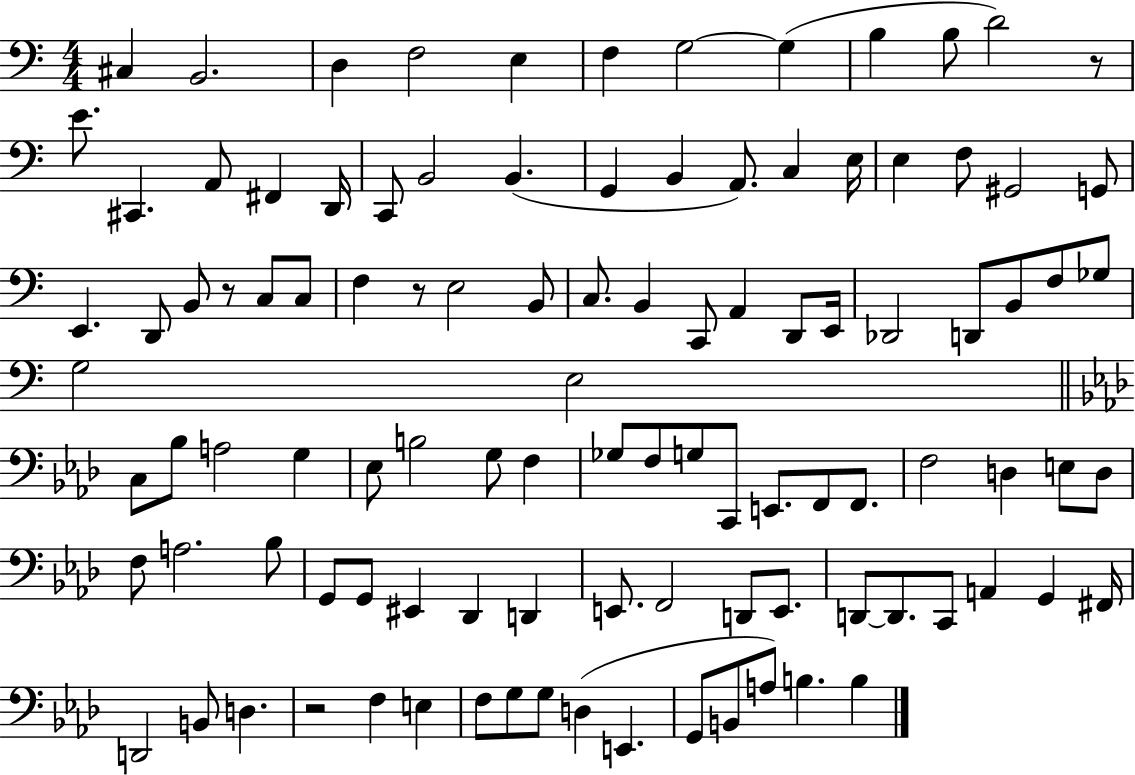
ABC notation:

X:1
T:
M:4/4
L:1/8
K:C clef=bass
^C,2 B,,6 | D,2 F,4 E,2 | F,2 G,4- (G,2 | B,2 B, D4) z |
E3/2 ^C,,3 A,, ^F,,2 D,,/2 | C,, B,,4 (B,,3 | G,,2 B,,2 A,,3/2) C,2 E,/2 | E,2 F, ^G,,4 =G,, |
E,,3 D,, B,, z C, C, | F,2 z E,4 B,, | C,3/2 B,,2 C,, A,,2 D,, E,,/2 | _D,,4 =D,, B,, F, _G, |
G,4 E,4 ||
K:Ab clef=bass
C, B, =A,4 G,2 | E, =B,4 G, F,2 | _G, F, =G, C,, =E,,3/2 F,, F,,3/2 | F,4 =D,2 =E, =D, |
F, =A,6 B, | G,, G,, ^E,,2 D,,2 =D,,2 | =E,,3/2 F,,4 =D,, =E,,3/2 | =D,,- =D,,3/2 C,, =A,,2 G,,2 ^F,,/2 |
=D,,4 =B,, =D,3 | z4 F,2 =E,2 | F, G, G, (=D,2 =E,,3 | G,, =B,, =A,) =B,3 =B,2 |]